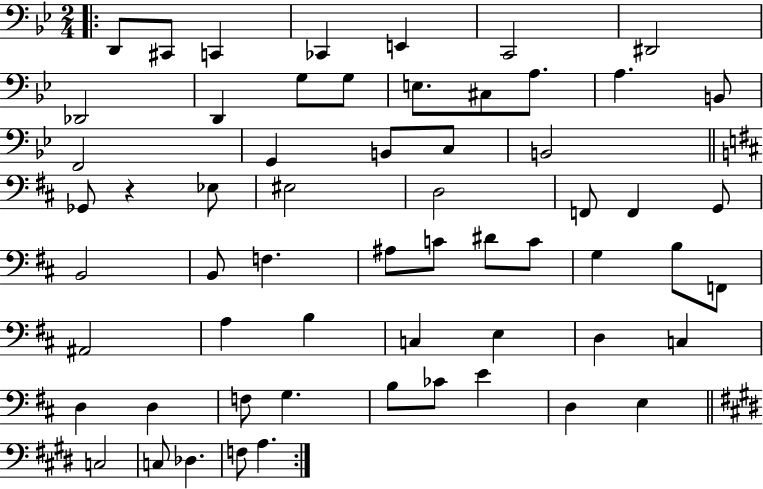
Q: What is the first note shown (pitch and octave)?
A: D2